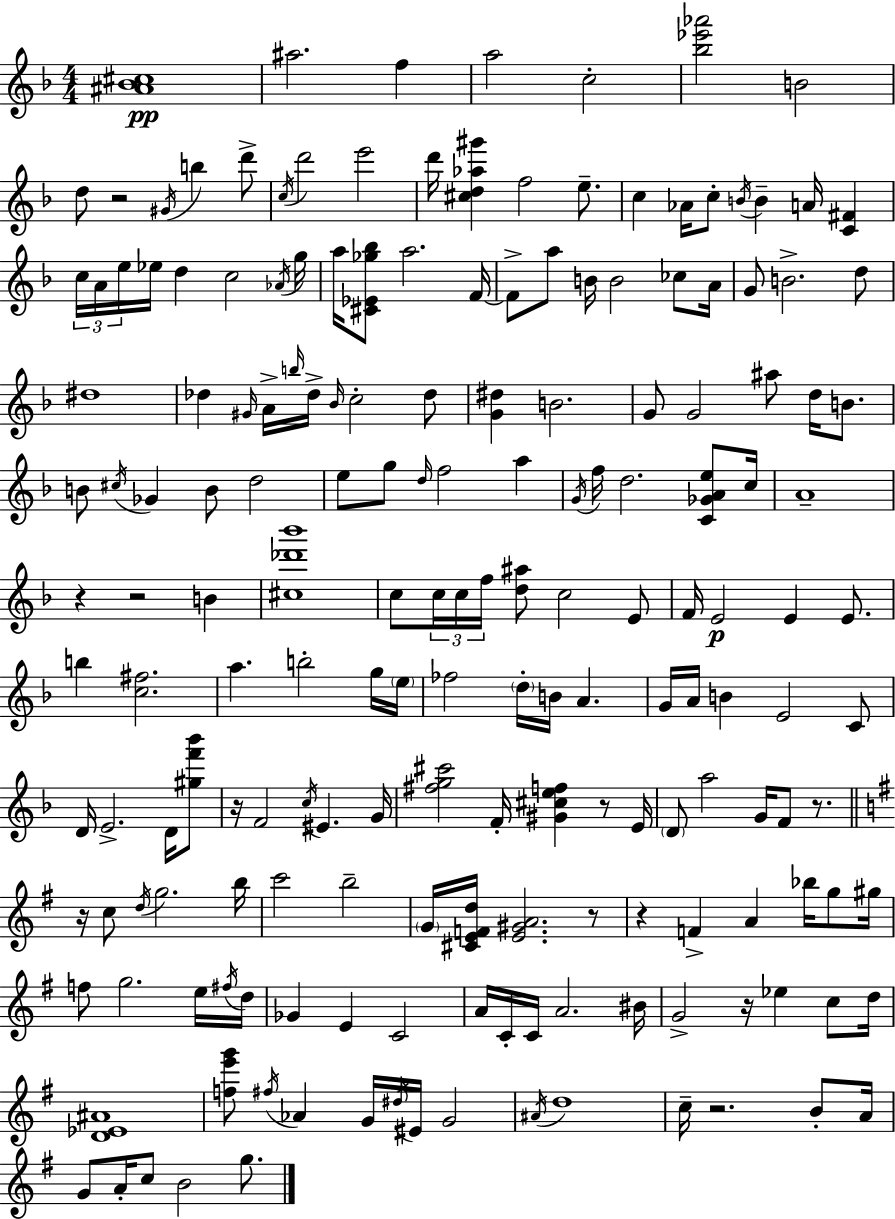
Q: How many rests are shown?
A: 11